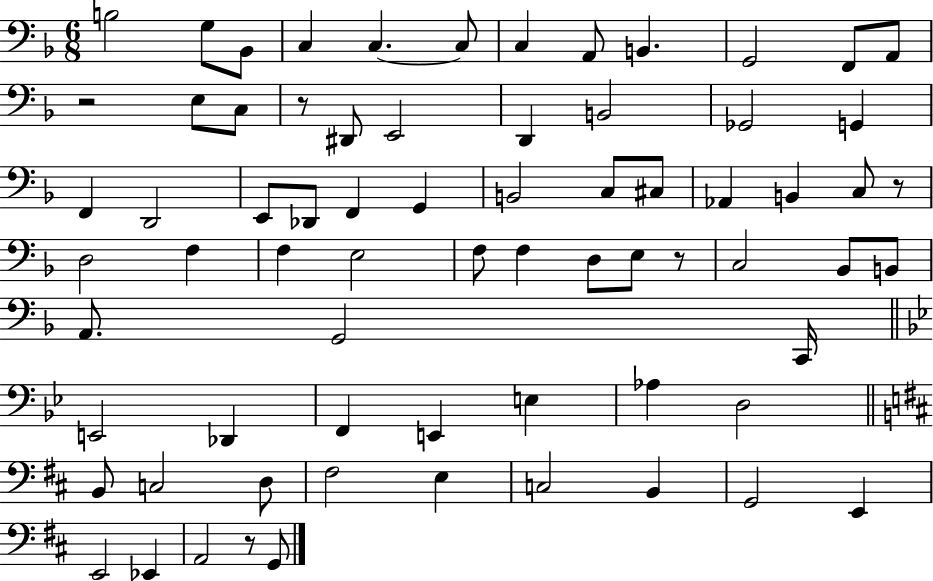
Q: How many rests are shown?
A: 5